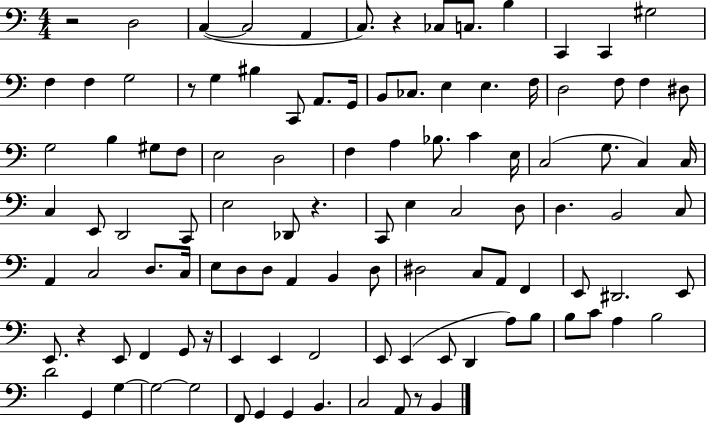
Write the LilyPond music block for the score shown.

{
  \clef bass
  \numericTimeSignature
  \time 4/4
  \key c \major
  r2 d2 | c4~( c2 a,4 | c8.) r4 ces8 c8. b4 | c,4 c,4 gis2 | \break f4 f4 g2 | r8 g4 bis4 c,8 a,8. g,16 | b,8 ces8. e4 e4. f16 | d2 f8 f4 dis8 | \break g2 b4 gis8 f8 | e2 d2 | f4 a4 bes8. c'4 e16 | c2( g8. c4) c16 | \break c4 e,8 d,2 c,8 | e2 des,8 r4. | c,8 e4 c2 d8 | d4. b,2 c8 | \break a,4 c2 d8. c16 | e8 d8 d8 a,4 b,4 d8 | dis2 c8 a,8 f,4 | e,8 dis,2. e,8 | \break e,8. r4 e,8 f,4 g,8 r16 | e,4 e,4 f,2 | e,8 e,4( e,8 d,4 a8) b8 | b8 c'8 a4 b2 | \break d'2 g,4 g4~ | g2~ g2 | f,8 g,4 g,4 b,4. | c2 a,8 r8 b,4 | \break \bar "|."
}